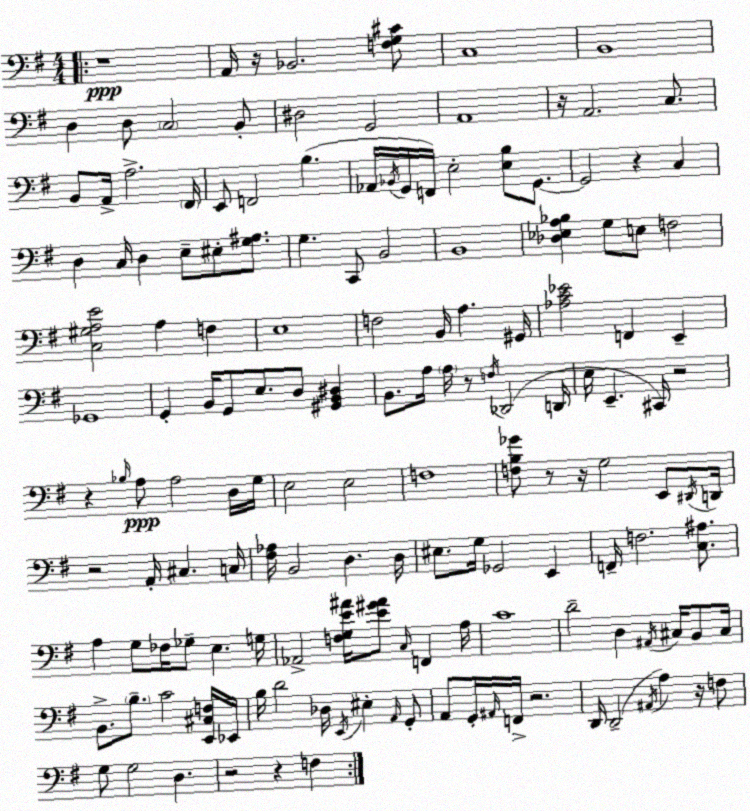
X:1
T:
M:4/4
L:1/8
K:G clef=bass
|: !ppp!z8 | A,,/2 z/2 _B,,6 [=F,G,^C] | C,8 | B,,8 |
D,2 D, C,4 .B,, | ^D,4 G,,4 | A,,8 | z/2 A,,6 C,3/2 |
B,, !accent!A,,/2 !accent!A,6 F,,/2 | E,, =F,,4 (B,3 | _A,,/2 {/_B,,/2} G,,/2 =F,,/2) .E,4 [E,=B,] G,,3/2- | G,,4 z2 C,2 |
D,2 C,/2 D,2 !tenuto!E, .^E, [G,^A,]3/2 | G,3 C,, B,,4 | B,,8 | [_D,_E,A,_B,]2 G, =E, =F,4 |
[C,^G,A,E]4 A,2 =F,2 | E,8 | =F,4 B,,/2 A,3 ^G,,/2 | [_A,C_E]4 =F,,2 !tenuto!=E,,2 |
_G,,8 | .G,,2 B,,/2 G,, E,3/2 D, [^G,,B,,^D,]2 | B,,3/2 A,/2 A,/2 z {/=F,/2} (_D,,4 =D,,/2 | E,/2 !tenuto!E,,3 ^C,,/2) z4 |
z2 {_B,/2} !ppp!A, A,4 D,/2 G,/2 | E,4 E,4 | =F,8 | [=F,B,_G] z z/2 =G,4 E,, {/^D,,/2} =D,,/2 |
z4 .A,,/2 ^C,3 =C,/2 | [F,_A,]/2 B,,4 D,3 D,/2 | ^E,3/2 G,/2 _G,,4 =E,,2 | !tenuto!=F,,/2 =F,6 [C,^A,]3/2 |
A,2 G, _F,/2 !tenuto!_G, E,3 =G,/2 | !accent!_A,,4 [=F,G,E^A]/2 [E^G^A] {C,/2} =F,,2 =A,/2 | C8 | !tenuto!D4 D,2 {/^A,,/2} ^C,/2 B,, ^C,/2 |
!accent!B,,3/2 !tenuto!B,3/2 C4 [E,,^C,=F,]/2 _E,,/2 | B,/2 D4 _D,/2 {/E,,/2} .^E,2 {A,,/2} .G,, | A,, .G,,/2 {^A,,/2} !accent!=F,,/2 z6 | D,,/2 (!tenuto!D,,4 {/^A,,/2} =A,2) z/2 =F, |
G, G,4 D,3 | z4 z2 =F,2 :|